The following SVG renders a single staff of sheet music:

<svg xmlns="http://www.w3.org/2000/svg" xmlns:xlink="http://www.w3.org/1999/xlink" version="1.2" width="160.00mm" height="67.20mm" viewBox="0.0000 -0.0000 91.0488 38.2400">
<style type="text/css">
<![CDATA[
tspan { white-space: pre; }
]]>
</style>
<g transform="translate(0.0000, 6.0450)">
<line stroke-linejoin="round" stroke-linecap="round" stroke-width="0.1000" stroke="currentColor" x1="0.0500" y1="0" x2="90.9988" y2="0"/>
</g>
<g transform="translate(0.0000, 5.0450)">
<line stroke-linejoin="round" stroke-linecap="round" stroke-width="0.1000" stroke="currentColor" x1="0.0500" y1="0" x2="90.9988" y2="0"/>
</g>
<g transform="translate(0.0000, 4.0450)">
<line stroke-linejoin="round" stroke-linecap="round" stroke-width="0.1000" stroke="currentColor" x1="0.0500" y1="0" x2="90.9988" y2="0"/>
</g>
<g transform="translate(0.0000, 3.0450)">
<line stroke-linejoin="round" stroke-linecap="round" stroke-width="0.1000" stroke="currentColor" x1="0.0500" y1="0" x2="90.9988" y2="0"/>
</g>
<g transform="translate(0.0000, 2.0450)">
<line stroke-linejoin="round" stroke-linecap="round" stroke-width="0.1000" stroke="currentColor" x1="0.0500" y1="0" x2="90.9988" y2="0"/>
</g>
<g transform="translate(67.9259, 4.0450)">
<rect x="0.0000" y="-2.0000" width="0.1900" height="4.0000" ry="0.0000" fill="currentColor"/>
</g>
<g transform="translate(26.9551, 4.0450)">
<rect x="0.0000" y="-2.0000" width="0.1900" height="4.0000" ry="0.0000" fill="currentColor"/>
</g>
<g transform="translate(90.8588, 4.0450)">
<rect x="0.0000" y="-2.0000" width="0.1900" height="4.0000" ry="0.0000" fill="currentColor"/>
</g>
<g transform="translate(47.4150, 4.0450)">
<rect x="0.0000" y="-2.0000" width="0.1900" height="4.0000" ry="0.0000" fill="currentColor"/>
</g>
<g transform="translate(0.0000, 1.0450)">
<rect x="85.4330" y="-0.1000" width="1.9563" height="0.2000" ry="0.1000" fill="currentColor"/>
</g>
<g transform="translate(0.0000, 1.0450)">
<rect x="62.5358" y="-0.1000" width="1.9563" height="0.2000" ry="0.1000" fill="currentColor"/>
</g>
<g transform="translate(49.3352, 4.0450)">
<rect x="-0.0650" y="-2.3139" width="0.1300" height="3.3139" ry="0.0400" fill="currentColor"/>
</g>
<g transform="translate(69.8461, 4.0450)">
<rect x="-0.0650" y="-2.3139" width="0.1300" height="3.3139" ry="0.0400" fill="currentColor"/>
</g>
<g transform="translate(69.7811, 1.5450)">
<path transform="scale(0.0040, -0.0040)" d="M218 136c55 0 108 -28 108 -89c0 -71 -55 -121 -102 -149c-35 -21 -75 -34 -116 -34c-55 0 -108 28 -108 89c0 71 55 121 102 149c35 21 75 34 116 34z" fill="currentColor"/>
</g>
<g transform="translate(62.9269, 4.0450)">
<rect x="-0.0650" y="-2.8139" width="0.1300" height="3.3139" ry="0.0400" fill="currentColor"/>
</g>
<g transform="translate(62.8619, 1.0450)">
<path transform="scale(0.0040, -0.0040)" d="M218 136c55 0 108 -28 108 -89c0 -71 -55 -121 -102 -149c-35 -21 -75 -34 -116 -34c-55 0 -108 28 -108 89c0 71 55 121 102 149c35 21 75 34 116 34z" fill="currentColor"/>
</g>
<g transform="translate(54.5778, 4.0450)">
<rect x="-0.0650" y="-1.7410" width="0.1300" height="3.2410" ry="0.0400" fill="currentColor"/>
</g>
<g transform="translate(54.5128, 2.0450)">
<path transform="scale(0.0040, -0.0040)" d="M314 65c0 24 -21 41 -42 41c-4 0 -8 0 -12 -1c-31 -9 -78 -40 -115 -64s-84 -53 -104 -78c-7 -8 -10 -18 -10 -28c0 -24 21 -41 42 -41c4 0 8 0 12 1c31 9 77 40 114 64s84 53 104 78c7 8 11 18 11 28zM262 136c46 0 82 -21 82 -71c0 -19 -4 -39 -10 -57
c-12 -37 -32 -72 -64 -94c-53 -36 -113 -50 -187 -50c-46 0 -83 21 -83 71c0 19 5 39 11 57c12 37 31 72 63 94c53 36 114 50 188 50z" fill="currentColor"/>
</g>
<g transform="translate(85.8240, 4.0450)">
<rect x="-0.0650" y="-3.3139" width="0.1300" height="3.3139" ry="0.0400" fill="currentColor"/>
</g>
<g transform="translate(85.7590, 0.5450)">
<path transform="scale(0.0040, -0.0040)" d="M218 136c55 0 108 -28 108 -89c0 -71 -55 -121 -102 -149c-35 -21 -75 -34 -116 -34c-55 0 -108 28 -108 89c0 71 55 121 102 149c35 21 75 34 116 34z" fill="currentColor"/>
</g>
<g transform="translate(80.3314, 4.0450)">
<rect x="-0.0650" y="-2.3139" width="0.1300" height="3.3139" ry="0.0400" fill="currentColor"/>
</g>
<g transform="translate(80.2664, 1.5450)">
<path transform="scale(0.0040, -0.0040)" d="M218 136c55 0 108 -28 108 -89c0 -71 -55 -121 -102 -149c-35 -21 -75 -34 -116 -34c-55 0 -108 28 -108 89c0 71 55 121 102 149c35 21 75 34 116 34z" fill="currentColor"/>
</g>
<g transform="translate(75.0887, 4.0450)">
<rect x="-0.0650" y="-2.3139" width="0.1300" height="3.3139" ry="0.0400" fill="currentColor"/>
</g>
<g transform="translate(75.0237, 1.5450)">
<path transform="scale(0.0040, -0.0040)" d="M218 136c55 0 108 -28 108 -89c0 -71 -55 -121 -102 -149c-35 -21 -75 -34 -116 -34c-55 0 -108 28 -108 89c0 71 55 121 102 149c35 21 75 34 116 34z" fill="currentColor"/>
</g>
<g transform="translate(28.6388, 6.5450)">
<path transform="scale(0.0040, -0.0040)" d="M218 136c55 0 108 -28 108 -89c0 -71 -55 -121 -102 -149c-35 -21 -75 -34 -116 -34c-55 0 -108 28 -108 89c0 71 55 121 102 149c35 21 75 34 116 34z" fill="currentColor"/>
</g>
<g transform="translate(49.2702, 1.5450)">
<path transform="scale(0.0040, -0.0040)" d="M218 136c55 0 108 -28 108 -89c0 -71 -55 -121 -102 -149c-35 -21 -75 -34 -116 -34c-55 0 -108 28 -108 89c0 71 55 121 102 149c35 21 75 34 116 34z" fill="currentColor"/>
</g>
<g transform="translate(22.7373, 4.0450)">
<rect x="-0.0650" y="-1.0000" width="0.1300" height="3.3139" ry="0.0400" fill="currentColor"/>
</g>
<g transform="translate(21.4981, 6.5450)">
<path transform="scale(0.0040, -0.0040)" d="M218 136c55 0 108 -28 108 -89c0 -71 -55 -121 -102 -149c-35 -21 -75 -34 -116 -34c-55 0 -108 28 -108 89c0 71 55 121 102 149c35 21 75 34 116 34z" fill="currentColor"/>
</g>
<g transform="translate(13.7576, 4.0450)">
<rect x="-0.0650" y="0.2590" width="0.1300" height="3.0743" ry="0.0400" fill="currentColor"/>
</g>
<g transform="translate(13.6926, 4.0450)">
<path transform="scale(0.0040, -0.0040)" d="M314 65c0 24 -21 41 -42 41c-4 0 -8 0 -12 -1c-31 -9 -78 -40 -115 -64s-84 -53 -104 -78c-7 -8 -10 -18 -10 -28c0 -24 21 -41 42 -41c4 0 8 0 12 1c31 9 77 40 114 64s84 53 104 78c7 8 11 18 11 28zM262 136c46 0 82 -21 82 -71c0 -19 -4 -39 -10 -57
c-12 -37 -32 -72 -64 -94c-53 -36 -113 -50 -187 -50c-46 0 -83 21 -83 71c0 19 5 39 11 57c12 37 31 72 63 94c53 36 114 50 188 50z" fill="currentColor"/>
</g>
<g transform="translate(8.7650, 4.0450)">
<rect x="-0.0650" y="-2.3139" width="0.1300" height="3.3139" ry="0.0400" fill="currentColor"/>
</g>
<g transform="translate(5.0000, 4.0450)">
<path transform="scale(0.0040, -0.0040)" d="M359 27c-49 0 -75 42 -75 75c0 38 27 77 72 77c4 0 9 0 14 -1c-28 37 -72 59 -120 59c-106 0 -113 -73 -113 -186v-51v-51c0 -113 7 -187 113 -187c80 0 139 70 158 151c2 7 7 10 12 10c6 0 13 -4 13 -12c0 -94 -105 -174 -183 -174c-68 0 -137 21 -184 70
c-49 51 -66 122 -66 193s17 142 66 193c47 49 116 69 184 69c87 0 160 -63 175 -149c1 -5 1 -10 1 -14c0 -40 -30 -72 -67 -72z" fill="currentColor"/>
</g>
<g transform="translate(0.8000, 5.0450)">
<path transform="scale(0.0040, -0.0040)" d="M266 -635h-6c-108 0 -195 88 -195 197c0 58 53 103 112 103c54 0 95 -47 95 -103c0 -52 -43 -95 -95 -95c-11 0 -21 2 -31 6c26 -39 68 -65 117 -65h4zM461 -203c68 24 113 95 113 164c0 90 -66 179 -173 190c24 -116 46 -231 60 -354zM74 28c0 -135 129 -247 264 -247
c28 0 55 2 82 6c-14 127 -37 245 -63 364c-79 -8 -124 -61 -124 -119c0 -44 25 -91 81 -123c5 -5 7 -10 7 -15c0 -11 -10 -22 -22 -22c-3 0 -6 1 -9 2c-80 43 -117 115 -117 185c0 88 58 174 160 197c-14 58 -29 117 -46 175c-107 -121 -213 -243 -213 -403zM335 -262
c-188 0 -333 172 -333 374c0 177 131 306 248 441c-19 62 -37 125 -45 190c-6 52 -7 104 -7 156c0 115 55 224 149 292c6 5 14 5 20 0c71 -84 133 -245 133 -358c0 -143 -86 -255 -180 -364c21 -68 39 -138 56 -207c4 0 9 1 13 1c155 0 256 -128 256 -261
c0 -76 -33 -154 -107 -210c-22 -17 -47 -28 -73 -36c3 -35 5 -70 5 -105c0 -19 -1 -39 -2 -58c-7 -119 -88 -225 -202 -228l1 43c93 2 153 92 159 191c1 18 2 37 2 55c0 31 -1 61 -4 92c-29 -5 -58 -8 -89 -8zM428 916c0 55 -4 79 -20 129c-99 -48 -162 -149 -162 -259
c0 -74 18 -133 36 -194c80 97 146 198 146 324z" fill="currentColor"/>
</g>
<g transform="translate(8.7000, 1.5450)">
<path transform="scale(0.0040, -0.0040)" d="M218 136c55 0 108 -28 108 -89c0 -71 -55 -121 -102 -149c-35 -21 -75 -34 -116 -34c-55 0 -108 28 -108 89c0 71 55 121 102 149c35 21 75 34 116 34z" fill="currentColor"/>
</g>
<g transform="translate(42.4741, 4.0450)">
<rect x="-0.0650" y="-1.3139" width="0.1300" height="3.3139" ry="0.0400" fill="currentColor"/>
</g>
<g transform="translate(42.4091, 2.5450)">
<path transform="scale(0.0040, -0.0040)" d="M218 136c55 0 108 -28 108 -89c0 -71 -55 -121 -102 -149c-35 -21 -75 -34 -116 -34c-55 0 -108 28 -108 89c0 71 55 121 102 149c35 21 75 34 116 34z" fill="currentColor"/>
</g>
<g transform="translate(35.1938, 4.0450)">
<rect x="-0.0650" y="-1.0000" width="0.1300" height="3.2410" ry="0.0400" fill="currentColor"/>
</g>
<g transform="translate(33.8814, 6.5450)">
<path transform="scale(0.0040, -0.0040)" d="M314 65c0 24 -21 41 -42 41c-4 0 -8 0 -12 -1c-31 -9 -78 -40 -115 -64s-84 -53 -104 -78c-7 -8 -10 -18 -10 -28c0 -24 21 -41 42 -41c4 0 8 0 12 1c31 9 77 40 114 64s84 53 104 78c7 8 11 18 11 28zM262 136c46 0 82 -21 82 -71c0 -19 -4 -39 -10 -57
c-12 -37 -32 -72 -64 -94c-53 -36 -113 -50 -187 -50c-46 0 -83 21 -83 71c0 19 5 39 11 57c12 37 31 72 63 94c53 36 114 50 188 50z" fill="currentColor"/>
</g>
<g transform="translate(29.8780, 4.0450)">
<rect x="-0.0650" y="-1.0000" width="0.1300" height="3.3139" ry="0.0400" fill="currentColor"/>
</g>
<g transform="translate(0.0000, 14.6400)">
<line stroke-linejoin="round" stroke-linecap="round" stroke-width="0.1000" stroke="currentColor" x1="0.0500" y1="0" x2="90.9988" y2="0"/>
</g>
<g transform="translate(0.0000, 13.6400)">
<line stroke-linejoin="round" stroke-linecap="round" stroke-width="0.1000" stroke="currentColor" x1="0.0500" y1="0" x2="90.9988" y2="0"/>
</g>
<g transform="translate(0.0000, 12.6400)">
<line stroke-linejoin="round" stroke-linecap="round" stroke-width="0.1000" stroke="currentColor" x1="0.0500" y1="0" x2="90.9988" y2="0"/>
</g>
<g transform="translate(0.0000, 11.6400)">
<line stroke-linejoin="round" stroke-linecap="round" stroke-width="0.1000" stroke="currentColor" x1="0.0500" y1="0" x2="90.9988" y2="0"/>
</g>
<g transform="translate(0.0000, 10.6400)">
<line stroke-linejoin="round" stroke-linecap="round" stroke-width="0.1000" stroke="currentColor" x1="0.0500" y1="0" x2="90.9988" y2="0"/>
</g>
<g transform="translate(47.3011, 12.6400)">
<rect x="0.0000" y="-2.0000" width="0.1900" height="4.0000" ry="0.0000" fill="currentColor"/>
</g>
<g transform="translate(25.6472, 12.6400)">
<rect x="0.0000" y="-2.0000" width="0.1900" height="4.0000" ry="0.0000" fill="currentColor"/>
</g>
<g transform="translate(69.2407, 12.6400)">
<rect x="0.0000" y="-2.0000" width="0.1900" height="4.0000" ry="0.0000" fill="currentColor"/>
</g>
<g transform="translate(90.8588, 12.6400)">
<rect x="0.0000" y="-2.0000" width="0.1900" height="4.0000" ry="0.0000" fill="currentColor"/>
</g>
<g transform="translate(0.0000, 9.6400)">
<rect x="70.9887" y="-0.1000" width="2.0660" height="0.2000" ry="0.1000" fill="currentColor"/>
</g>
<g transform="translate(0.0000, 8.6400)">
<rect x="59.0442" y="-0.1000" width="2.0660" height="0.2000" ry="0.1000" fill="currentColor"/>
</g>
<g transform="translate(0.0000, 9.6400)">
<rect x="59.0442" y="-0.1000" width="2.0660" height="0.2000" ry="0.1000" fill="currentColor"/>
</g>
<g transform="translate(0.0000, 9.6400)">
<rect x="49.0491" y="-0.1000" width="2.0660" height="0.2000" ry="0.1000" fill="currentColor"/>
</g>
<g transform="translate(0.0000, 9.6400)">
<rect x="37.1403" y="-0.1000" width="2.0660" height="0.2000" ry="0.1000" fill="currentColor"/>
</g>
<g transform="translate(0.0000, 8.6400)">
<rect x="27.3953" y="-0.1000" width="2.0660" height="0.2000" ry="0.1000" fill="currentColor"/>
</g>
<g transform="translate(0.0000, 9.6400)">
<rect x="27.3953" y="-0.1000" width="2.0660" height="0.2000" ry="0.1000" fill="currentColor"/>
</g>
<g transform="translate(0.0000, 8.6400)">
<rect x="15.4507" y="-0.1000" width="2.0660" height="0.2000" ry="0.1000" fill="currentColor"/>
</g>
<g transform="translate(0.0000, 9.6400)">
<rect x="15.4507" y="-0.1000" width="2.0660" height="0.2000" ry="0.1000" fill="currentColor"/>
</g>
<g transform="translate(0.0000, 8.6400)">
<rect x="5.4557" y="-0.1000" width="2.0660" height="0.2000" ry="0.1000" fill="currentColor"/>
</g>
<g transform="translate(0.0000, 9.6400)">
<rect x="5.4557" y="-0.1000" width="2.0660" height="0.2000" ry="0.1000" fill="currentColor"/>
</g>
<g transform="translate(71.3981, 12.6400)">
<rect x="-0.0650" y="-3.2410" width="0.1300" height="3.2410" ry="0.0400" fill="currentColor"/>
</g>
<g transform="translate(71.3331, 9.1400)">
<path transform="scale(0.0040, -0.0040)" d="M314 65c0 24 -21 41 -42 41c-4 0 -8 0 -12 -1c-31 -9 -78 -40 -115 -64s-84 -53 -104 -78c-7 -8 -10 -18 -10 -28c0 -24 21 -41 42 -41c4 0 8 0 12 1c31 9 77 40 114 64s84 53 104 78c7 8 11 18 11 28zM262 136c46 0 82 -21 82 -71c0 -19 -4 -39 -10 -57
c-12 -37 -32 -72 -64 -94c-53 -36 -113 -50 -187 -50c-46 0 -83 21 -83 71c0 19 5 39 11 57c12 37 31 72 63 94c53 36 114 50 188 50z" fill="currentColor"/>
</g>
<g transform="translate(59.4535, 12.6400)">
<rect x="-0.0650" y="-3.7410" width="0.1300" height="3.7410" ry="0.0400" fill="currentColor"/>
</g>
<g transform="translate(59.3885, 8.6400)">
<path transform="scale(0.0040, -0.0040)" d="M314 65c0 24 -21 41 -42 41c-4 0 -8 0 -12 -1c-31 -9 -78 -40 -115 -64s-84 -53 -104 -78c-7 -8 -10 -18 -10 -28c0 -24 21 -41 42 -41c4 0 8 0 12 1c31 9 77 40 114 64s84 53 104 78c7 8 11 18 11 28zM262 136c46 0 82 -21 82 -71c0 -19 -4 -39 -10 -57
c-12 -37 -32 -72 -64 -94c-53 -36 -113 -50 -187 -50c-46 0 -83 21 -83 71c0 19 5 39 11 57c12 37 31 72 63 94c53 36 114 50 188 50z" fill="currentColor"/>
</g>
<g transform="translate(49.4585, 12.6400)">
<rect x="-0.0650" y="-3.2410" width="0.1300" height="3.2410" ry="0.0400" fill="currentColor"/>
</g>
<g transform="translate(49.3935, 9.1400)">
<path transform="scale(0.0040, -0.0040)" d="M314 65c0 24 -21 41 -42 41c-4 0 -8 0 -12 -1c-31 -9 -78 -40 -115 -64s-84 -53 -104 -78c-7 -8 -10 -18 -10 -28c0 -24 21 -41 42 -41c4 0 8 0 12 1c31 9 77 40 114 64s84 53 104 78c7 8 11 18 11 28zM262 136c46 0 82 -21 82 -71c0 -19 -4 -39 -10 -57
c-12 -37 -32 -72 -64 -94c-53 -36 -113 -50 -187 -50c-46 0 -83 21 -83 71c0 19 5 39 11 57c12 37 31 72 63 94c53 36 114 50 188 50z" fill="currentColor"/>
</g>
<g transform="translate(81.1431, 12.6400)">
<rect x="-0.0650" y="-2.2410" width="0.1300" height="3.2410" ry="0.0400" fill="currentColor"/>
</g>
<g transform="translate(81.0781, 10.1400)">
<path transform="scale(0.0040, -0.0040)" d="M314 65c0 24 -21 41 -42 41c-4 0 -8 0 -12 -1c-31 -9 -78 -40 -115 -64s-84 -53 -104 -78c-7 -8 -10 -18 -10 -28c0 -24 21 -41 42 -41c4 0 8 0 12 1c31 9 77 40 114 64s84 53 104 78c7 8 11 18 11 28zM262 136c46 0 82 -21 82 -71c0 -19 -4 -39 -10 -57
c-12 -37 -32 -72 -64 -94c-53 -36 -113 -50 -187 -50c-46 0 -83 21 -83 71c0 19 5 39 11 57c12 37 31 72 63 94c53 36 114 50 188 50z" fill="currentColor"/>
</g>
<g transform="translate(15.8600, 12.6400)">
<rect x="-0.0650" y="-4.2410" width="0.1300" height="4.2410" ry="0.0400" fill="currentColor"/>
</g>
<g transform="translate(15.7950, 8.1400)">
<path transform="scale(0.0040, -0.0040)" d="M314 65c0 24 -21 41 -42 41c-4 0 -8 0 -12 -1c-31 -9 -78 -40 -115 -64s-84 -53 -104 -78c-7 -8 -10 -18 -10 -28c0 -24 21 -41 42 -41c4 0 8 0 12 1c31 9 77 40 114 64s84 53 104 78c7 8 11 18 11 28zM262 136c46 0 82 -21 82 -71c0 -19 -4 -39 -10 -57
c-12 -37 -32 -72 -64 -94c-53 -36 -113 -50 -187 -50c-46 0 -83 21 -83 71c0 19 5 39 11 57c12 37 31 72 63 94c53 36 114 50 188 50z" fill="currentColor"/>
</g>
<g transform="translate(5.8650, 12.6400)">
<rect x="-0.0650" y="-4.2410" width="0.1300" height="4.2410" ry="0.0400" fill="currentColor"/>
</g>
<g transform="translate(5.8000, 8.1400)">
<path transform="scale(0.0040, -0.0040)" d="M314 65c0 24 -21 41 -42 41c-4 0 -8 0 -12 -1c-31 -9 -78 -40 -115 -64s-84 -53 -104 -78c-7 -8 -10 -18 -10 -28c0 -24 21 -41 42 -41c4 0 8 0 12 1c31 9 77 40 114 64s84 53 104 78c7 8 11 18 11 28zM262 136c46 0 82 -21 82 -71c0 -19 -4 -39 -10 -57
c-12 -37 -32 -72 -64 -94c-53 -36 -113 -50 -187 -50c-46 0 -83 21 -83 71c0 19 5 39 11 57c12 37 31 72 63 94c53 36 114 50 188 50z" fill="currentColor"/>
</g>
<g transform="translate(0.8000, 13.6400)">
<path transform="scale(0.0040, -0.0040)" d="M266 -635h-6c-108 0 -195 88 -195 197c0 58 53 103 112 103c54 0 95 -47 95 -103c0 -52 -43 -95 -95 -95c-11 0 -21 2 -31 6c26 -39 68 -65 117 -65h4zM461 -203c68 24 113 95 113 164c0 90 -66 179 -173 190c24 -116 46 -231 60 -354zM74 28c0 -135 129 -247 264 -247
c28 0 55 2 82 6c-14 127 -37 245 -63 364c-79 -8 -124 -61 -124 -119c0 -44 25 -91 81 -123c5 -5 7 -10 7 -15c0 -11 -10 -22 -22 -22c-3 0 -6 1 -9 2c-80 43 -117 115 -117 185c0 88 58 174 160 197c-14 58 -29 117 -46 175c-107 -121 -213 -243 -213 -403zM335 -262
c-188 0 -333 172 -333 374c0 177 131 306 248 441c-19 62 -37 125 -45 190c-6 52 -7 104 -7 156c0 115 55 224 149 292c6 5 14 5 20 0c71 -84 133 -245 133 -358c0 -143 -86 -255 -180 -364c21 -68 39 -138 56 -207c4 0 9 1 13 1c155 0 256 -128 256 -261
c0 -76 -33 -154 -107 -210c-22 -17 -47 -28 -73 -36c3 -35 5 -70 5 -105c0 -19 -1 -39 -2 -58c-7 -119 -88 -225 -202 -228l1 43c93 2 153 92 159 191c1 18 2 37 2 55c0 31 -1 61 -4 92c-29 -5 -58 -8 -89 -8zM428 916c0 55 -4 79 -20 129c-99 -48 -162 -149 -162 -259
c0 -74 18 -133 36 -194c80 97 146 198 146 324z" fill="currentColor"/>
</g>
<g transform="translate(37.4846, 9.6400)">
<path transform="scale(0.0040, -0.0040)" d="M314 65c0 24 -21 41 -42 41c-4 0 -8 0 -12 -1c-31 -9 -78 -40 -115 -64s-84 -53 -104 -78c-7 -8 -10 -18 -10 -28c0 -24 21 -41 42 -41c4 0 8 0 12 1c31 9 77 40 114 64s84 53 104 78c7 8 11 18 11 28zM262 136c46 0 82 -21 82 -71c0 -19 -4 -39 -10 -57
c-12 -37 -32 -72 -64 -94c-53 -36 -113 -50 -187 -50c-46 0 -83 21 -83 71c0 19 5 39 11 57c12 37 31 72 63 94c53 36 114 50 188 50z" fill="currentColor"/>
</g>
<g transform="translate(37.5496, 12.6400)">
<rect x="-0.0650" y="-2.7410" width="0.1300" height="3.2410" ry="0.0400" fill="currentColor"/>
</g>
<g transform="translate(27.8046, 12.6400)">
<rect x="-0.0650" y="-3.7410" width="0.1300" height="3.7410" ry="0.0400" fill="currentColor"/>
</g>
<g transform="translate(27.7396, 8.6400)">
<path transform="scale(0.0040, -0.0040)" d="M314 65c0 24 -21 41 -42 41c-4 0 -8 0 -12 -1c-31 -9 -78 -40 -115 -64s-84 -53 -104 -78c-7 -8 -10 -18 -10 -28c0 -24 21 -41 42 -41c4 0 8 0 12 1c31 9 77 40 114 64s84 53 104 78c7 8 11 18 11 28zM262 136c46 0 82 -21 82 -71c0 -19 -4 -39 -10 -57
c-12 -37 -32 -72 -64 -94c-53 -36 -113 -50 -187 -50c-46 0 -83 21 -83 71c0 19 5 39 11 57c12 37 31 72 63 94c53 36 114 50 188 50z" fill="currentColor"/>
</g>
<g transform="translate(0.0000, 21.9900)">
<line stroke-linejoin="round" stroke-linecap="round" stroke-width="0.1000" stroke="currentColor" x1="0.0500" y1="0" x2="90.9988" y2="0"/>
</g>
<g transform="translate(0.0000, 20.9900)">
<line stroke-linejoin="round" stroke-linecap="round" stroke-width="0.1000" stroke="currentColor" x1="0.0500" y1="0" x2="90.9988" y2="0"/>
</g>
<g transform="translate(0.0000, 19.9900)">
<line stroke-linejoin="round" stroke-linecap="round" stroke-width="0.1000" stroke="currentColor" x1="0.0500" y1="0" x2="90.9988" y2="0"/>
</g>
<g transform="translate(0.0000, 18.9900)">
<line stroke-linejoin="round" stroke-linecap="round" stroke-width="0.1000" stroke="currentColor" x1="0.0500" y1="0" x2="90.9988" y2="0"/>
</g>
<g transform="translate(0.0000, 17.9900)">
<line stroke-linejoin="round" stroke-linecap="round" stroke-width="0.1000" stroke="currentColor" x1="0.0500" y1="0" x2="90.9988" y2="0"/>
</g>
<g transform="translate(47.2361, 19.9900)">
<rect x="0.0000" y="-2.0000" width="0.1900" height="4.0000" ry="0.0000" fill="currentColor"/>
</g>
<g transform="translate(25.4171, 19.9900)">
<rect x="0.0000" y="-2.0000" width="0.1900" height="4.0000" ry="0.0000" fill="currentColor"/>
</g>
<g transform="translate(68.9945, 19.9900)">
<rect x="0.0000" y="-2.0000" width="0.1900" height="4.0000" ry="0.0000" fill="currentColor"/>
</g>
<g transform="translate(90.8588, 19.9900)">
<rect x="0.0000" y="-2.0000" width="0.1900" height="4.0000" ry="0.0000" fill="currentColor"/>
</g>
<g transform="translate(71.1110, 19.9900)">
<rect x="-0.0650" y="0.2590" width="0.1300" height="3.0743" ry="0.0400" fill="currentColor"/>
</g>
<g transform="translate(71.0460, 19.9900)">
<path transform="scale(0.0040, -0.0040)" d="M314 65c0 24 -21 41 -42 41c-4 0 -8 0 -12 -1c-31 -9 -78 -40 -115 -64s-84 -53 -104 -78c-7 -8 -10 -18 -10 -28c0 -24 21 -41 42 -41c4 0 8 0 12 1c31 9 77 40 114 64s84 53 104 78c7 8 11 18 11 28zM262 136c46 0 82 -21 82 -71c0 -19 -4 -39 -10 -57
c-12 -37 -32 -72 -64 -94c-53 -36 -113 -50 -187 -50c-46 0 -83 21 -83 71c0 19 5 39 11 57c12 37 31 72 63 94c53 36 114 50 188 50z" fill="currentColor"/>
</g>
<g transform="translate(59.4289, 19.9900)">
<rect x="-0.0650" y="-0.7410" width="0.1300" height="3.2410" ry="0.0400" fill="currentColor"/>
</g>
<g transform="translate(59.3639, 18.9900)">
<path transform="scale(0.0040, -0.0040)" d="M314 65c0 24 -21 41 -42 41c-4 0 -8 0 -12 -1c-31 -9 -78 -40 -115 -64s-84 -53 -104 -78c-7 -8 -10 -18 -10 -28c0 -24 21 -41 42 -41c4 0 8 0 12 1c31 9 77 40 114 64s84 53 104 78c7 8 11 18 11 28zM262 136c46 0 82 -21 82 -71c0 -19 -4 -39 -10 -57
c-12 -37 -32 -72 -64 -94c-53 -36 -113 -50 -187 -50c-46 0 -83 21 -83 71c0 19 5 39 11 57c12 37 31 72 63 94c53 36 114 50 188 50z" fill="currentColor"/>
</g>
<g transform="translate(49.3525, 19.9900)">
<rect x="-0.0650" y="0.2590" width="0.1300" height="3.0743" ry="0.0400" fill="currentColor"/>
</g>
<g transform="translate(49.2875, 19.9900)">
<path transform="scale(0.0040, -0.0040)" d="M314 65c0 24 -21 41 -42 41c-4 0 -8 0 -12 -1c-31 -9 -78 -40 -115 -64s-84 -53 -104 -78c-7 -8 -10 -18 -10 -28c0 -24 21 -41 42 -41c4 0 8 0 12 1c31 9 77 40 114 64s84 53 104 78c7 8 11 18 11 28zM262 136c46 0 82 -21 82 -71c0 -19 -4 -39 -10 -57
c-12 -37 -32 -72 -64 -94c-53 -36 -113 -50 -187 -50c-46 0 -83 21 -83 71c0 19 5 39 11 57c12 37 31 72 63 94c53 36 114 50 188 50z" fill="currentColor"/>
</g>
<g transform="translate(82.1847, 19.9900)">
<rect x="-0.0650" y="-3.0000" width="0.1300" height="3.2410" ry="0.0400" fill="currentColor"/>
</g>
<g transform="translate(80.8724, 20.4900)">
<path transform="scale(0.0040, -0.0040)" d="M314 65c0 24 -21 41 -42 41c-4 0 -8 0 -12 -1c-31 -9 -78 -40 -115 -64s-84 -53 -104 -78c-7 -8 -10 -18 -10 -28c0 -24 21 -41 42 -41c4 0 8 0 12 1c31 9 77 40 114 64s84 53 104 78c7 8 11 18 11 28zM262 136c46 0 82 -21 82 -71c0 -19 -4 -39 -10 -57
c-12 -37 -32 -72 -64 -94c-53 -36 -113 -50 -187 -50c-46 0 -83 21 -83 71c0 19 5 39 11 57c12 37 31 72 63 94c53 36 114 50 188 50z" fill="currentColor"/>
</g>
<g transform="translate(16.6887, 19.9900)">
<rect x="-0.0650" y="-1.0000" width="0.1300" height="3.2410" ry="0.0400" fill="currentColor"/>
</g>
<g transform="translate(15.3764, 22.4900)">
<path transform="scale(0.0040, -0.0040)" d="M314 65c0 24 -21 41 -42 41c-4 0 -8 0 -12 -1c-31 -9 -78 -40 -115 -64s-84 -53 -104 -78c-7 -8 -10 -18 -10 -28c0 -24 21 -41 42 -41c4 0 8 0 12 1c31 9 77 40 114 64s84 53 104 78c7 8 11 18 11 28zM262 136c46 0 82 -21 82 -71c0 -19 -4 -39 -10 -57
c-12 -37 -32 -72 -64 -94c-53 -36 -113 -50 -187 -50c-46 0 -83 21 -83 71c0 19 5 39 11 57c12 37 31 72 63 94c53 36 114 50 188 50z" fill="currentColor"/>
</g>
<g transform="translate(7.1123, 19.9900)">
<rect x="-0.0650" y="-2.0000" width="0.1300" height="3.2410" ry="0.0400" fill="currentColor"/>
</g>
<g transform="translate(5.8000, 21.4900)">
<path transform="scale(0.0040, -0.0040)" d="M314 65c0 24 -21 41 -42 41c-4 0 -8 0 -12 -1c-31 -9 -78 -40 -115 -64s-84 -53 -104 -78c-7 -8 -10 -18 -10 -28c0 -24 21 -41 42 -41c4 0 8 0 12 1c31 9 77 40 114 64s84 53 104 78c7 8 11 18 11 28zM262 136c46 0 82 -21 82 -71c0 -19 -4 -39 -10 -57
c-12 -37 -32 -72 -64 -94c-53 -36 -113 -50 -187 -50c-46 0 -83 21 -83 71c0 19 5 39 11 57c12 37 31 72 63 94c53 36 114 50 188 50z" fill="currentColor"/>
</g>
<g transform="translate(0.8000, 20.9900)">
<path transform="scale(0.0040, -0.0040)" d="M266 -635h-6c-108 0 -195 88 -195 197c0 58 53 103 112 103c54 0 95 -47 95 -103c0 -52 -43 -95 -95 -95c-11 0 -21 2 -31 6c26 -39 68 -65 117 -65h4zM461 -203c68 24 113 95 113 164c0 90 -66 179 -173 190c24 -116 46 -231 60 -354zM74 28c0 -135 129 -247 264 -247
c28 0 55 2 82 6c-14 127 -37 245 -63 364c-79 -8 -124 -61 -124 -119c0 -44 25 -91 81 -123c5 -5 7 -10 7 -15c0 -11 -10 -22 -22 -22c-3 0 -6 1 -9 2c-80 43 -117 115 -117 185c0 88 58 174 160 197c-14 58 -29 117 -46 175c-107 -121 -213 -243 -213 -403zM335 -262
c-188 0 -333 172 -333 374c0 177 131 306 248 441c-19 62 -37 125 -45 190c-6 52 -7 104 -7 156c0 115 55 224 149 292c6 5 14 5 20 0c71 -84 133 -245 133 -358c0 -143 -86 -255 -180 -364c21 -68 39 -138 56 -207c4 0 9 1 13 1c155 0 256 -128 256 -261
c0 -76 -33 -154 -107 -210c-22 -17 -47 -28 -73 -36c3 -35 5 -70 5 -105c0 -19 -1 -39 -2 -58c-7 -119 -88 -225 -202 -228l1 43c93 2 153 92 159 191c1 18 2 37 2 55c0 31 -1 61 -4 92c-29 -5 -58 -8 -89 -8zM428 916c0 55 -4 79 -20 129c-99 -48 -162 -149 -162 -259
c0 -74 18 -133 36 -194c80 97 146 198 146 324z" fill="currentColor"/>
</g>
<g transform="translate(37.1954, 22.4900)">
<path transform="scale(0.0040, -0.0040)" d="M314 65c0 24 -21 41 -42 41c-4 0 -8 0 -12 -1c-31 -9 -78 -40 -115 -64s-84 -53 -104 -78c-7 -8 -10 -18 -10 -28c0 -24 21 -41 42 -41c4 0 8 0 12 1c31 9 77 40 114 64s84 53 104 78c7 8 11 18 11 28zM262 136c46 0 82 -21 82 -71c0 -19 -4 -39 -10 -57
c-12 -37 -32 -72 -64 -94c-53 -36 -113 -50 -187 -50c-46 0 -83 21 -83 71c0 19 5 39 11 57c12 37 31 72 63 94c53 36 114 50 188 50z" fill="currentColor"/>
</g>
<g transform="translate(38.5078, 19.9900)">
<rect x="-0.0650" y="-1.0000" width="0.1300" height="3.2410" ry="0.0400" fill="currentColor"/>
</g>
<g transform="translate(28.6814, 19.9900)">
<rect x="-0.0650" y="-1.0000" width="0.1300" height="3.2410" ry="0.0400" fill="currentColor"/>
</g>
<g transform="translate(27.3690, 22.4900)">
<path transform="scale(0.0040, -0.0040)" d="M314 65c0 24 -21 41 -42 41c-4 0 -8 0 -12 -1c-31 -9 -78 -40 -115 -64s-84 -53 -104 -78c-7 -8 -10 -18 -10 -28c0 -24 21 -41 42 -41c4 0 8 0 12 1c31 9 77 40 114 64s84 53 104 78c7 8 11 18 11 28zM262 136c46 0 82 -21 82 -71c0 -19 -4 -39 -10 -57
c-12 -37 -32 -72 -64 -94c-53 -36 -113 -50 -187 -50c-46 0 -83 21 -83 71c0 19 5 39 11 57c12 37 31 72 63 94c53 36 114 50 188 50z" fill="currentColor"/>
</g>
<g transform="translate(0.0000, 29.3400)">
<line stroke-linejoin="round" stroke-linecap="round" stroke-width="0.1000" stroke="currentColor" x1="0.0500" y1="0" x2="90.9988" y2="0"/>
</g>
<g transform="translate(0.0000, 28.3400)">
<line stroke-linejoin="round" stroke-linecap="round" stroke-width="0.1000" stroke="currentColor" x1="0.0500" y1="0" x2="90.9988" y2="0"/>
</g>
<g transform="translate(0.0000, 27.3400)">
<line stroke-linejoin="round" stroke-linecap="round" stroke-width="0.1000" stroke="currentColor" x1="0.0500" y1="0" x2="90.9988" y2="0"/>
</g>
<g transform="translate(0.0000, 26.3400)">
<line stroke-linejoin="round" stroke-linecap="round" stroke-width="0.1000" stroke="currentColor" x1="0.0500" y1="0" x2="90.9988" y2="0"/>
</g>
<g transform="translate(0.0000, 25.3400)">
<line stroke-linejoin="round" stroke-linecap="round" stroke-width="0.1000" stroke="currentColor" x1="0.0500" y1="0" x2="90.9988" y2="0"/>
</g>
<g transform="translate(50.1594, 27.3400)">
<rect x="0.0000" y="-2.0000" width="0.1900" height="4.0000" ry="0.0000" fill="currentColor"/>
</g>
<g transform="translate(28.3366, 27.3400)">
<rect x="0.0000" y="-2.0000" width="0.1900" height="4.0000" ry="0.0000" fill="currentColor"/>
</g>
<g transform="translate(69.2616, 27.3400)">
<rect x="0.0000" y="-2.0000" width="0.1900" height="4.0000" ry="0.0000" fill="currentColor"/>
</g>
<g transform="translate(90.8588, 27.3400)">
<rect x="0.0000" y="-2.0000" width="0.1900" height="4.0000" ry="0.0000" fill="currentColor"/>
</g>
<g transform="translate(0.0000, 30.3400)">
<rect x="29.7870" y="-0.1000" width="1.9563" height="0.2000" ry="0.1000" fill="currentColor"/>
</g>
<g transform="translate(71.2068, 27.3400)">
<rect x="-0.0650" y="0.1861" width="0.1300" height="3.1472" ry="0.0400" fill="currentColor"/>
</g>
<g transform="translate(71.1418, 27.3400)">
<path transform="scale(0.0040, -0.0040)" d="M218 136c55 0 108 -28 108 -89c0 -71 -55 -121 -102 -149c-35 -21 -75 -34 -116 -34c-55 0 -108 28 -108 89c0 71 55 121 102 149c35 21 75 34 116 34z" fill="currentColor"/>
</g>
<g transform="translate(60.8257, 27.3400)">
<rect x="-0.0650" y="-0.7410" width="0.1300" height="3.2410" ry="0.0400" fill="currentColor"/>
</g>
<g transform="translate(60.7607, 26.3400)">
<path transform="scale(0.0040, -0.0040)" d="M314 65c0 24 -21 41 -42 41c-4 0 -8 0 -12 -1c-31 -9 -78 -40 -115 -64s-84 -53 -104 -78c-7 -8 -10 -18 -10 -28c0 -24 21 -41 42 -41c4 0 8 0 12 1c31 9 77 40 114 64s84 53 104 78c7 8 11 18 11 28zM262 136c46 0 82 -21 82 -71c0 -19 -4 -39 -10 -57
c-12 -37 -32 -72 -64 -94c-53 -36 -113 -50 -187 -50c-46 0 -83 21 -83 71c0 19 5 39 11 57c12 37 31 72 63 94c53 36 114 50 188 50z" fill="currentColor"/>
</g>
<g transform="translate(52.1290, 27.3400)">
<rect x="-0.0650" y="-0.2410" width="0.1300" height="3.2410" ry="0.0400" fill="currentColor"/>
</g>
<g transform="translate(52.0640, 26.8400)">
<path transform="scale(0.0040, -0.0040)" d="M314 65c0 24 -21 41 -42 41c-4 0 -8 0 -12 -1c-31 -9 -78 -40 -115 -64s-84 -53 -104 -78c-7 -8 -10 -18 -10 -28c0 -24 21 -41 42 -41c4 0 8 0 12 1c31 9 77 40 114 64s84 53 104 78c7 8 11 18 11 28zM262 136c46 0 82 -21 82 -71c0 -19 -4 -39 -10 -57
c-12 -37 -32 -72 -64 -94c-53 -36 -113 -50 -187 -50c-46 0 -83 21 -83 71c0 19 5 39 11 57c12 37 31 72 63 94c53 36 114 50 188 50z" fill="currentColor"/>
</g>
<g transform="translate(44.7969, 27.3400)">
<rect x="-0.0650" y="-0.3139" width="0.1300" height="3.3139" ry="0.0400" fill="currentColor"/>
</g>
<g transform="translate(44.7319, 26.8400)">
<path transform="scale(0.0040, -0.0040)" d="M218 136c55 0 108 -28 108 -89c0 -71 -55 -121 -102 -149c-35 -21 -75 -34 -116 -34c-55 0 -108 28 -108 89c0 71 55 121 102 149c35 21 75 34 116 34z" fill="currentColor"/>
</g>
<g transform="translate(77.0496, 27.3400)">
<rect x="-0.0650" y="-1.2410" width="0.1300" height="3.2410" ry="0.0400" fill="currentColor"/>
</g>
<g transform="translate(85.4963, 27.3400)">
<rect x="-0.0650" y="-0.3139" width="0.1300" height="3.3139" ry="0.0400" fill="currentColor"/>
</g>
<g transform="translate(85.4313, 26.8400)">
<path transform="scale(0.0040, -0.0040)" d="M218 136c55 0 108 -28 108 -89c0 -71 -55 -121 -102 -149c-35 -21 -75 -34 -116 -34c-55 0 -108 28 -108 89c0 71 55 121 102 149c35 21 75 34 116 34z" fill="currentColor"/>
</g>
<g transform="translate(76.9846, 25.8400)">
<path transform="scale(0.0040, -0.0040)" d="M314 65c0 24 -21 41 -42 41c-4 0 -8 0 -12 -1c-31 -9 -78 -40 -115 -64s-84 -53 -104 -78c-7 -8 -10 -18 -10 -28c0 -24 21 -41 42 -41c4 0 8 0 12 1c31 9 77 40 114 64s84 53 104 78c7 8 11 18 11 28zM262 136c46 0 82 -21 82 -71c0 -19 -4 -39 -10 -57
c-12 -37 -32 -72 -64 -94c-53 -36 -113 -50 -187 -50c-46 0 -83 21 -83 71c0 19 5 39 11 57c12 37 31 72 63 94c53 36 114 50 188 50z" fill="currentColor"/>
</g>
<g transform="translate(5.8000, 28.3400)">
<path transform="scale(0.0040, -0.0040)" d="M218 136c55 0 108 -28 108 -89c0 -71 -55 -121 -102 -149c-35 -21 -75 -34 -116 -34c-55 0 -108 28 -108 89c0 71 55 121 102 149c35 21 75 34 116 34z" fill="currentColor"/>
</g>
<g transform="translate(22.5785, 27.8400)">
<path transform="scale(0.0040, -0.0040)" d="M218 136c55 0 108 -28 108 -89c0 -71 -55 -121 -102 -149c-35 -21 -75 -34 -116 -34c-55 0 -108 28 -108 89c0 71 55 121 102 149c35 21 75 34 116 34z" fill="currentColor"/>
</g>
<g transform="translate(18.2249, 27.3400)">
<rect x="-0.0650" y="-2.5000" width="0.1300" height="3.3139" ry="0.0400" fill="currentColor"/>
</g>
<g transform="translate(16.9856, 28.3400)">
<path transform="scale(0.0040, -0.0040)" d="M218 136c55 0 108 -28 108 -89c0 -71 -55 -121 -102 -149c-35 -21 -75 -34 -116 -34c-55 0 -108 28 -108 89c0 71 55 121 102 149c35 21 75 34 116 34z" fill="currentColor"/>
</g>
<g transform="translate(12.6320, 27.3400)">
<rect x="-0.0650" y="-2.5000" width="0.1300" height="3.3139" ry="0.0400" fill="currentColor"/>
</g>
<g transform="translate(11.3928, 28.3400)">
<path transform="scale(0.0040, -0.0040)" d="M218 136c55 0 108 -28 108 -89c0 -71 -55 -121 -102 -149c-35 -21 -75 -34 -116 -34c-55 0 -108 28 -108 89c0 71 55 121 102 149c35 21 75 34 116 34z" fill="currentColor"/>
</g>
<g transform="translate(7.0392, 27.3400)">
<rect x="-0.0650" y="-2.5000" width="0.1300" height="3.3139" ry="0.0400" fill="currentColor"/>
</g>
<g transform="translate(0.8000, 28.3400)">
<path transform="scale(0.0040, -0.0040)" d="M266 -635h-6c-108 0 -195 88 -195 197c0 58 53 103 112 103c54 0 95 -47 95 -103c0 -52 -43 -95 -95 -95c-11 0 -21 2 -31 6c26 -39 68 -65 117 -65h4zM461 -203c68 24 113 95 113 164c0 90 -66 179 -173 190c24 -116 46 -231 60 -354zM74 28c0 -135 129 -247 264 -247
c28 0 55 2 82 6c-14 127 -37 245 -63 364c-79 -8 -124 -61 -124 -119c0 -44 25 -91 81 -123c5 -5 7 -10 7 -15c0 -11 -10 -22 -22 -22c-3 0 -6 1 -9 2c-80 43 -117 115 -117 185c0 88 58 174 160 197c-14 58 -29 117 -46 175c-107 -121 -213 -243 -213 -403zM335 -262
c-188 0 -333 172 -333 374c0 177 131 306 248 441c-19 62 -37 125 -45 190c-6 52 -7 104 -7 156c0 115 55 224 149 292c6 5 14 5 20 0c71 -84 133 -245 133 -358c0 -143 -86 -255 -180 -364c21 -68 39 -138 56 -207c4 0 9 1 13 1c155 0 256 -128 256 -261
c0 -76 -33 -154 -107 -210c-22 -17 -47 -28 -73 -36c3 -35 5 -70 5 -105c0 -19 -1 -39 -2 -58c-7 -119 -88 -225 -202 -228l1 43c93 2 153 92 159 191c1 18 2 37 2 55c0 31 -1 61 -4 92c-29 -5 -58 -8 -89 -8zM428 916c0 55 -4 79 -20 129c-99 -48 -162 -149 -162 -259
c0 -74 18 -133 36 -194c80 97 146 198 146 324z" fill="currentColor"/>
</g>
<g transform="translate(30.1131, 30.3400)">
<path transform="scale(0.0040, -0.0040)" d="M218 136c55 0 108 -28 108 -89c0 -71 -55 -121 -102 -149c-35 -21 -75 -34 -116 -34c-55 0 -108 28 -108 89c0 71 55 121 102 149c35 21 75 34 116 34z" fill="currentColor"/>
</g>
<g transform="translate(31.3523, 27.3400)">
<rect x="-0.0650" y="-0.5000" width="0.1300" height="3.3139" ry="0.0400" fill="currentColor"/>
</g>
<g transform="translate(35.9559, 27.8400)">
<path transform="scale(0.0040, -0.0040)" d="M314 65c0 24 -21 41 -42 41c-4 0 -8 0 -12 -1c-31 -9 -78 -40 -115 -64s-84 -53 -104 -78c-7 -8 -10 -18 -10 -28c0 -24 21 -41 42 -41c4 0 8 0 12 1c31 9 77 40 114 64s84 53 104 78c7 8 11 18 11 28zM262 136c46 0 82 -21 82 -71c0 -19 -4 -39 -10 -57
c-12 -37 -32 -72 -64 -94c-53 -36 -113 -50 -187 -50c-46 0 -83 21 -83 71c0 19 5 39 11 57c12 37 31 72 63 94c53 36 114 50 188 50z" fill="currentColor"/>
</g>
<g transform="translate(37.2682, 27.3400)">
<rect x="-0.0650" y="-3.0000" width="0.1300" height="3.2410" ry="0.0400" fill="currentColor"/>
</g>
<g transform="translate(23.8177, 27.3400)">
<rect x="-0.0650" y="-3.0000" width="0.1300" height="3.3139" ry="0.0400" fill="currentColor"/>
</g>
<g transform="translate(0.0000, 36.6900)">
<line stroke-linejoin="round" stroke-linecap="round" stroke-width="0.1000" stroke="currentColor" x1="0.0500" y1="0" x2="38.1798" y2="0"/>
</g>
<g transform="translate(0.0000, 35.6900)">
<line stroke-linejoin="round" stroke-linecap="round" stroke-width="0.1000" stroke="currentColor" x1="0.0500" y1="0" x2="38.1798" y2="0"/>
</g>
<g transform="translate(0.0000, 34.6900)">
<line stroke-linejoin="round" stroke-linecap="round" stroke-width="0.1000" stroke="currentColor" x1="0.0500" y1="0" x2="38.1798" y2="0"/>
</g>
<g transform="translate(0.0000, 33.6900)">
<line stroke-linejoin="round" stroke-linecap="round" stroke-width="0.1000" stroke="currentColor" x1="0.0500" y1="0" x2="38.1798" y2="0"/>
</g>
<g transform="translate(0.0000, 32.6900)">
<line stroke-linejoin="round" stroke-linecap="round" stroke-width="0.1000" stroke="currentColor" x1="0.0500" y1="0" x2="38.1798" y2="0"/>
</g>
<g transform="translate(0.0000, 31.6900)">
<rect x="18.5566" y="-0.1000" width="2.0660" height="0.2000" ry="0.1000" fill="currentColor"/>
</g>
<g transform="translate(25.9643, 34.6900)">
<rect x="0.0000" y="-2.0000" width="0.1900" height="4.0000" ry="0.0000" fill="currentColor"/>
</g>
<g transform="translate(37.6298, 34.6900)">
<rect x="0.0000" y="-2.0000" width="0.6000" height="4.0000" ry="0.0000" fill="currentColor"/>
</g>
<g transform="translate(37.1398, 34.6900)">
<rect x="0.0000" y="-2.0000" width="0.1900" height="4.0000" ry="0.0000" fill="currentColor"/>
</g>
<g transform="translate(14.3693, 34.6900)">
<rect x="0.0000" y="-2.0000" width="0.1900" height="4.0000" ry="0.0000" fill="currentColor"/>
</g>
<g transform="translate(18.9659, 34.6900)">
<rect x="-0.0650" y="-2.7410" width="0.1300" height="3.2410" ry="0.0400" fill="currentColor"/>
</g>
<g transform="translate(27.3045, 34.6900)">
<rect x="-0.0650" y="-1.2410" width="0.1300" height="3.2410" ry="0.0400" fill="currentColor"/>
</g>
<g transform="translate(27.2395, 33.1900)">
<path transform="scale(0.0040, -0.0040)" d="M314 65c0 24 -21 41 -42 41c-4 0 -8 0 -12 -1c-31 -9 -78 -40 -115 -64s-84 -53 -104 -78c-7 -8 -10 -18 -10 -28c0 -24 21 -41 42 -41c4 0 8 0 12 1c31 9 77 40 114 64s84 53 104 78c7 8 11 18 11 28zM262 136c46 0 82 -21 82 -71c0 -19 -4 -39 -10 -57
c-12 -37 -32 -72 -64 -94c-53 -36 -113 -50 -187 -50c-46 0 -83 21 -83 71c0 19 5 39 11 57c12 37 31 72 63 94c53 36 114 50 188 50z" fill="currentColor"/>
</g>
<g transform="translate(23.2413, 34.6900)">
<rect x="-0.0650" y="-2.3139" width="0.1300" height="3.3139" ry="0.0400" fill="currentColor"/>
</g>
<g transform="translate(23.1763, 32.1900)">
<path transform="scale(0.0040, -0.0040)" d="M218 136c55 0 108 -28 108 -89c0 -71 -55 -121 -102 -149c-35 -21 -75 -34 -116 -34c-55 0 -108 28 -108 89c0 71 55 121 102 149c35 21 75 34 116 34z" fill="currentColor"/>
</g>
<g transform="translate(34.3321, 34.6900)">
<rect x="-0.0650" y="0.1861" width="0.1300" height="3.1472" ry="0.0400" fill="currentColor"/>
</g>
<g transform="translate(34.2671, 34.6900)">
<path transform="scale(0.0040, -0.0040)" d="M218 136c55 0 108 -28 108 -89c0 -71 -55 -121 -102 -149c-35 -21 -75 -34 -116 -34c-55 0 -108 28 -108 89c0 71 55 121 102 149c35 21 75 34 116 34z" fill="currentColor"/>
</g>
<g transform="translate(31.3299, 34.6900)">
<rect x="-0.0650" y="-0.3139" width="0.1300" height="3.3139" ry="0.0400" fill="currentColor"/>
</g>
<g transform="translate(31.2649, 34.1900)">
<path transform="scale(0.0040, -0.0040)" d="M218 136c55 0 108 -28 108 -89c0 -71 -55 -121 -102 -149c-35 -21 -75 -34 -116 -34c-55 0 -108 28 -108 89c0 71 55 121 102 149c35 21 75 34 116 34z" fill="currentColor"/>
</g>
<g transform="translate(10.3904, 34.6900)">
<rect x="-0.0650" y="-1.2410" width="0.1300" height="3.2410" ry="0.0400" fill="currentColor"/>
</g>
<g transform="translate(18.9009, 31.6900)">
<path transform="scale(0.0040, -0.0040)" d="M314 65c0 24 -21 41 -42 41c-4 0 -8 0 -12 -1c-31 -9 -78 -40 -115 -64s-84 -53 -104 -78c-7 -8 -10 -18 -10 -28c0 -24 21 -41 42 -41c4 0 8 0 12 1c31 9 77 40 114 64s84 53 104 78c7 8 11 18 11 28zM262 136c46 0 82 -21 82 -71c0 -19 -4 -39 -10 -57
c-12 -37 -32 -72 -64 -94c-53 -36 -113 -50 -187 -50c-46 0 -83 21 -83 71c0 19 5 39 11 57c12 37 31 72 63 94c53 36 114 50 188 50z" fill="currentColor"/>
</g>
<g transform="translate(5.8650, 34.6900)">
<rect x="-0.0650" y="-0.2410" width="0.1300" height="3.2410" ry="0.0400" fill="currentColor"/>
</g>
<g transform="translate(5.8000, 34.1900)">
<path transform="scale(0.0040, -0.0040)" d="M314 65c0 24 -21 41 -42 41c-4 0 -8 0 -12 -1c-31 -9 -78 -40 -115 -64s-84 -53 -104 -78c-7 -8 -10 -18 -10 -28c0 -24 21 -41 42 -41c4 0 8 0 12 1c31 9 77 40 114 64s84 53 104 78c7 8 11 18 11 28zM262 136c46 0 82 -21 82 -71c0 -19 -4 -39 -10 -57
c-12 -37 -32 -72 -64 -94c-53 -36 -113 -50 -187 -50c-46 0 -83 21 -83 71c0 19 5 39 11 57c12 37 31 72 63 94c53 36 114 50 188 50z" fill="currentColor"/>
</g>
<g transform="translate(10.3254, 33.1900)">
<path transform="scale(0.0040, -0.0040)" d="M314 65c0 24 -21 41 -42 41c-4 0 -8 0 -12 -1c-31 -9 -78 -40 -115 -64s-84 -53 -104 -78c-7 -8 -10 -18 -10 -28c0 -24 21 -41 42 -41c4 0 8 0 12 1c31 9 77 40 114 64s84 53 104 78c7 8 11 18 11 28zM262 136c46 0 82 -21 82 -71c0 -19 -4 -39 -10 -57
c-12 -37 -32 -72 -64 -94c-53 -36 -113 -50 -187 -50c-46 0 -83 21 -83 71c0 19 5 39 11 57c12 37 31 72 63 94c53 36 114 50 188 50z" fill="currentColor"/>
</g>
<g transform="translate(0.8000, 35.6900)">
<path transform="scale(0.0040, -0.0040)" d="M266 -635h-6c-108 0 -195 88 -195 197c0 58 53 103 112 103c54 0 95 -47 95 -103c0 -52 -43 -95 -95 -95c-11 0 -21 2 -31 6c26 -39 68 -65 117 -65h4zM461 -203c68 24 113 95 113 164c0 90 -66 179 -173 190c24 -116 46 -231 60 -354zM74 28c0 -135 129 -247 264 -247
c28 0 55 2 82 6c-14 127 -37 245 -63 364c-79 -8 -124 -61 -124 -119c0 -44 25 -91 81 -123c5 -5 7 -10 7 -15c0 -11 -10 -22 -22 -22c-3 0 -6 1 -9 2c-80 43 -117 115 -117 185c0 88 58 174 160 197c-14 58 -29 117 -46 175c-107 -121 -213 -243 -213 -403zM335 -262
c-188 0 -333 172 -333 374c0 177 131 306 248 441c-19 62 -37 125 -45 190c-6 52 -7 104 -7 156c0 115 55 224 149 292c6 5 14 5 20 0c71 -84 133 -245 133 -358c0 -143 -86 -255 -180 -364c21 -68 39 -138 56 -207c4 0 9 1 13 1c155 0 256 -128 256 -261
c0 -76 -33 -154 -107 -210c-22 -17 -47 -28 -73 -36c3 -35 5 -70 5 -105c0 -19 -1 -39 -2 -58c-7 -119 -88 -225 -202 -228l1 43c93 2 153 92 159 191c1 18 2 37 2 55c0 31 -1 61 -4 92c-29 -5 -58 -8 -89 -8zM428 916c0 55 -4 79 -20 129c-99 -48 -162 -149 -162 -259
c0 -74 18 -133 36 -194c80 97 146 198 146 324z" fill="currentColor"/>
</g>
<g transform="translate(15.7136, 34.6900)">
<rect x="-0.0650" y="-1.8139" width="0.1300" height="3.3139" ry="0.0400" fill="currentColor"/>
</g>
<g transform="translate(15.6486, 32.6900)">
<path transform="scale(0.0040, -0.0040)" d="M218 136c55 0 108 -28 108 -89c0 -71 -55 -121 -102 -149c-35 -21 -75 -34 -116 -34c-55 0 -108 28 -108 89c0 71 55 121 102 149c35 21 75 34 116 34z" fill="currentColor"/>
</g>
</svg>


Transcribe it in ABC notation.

X:1
T:
M:C
L:1/8
K:C
g2 B4 D2 | D2 D4 e2 | g2 f4 a2 | g2 g2 g2 b2 |
d'4 d'4 | c'4 a4 | b4 c'4 | b4 g4 |
F4 D4 | D4 D4 | B4 d4 | B4 A4 |
G2 G2 G2 A2 | C2 A4 c2 | c4 d4 | B2 e4 c2 |
c4 e4 | f2 a4 g2 | e4 c2 B2 |]